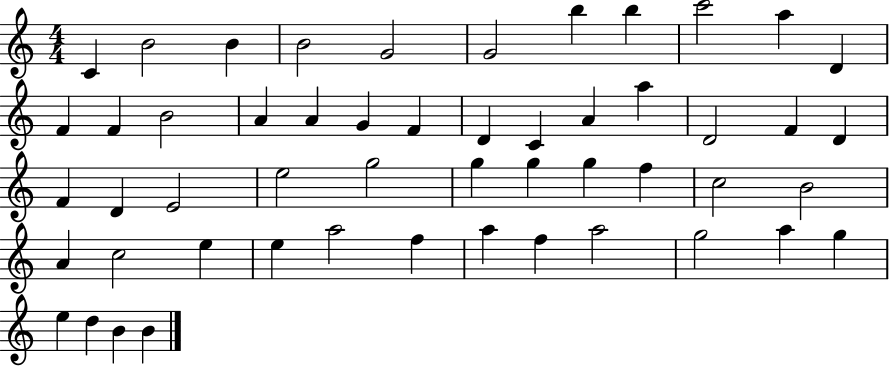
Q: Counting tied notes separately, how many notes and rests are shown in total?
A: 52